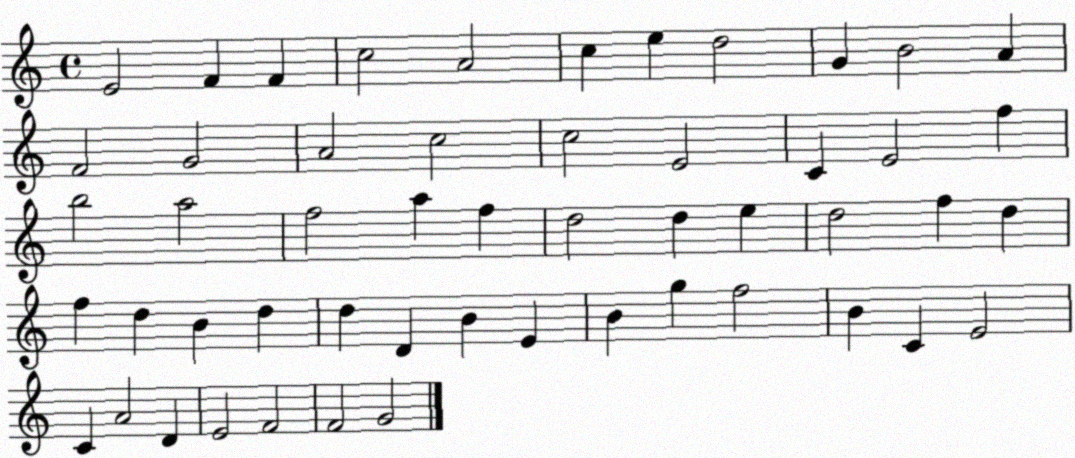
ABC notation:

X:1
T:
M:C
L:1/8
K:C
E4 F2 F2 | c4 A4 | c2 e2 d4 | G2 B4 A2 |
F4 G4 | A4 c4 | c4 E4 | C2 E4 f2 |
b4 a4 | f4 a2 f2 | d4 d2 e2 | d4 f2 d2 |
f2 d2 B2 d2 | d2 D2 B2 E2 | B2 g2 f4 | B2 C2 E4 |
C2 A4 D2 | E4 F4 | F4 G4 |]